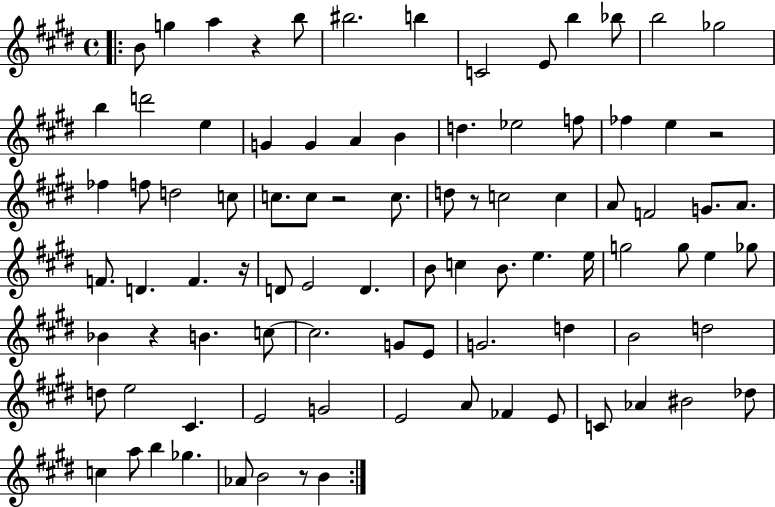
X:1
T:
M:C
L:1/8
K:E
|: B =g2 a2 z2 b | ^b6 =b2 | =C4 E b2 _b | b4 _g4 |
b2 =d'4 e2 | =G2 =G2 A2 B2 | =d3 _e4 =f | _f2 e2 z4 |
_f2 =f =d4 =c | =c3/2 =c z4 =c3/2 | =d z =c4 =c2 | A =F4 =G3/2 A3/2 |
=F3/2 =D3 =F3 z/2 | =D E4 =D3 | B =c2 B3/2 e3 e/2 | =g4 =g e2 _g |
_B2 z2 =B3 =c- | =c6 =G E | =G6 =d2 | B4 =d4 |
=d e4 C3 | E4 =G4 | E4 A _F2 E | =C _A2 ^B4 _d |
=c2 a b2 _g3 | _A B4 z B2 :|